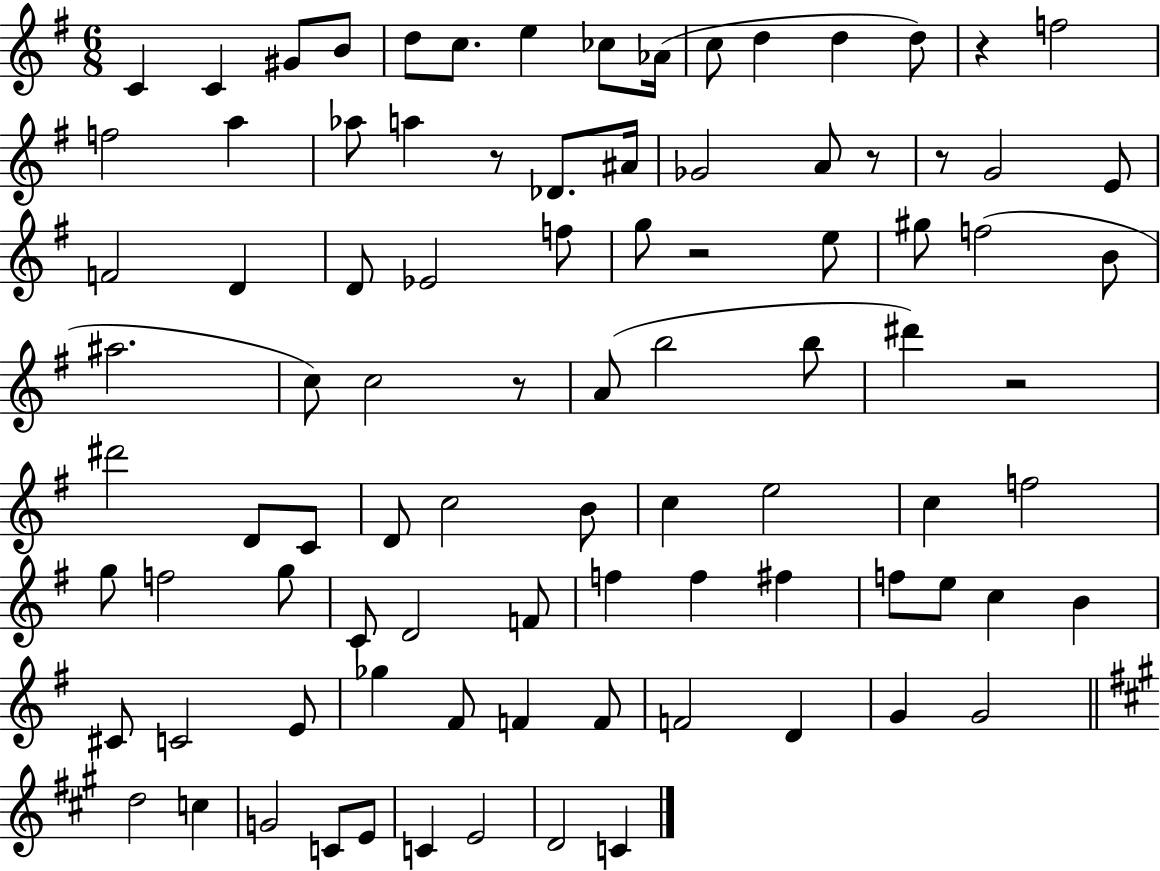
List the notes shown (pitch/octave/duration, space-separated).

C4/q C4/q G#4/e B4/e D5/e C5/e. E5/q Cb5/e Ab4/s C5/e D5/q D5/q D5/e R/q F5/h F5/h A5/q Ab5/e A5/q R/e Db4/e. A#4/s Gb4/h A4/e R/e R/e G4/h E4/e F4/h D4/q D4/e Eb4/h F5/e G5/e R/h E5/e G#5/e F5/h B4/e A#5/h. C5/e C5/h R/e A4/e B5/h B5/e D#6/q R/h D#6/h D4/e C4/e D4/e C5/h B4/e C5/q E5/h C5/q F5/h G5/e F5/h G5/e C4/e D4/h F4/e F5/q F5/q F#5/q F5/e E5/e C5/q B4/q C#4/e C4/h E4/e Gb5/q F#4/e F4/q F4/e F4/h D4/q G4/q G4/h D5/h C5/q G4/h C4/e E4/e C4/q E4/h D4/h C4/q